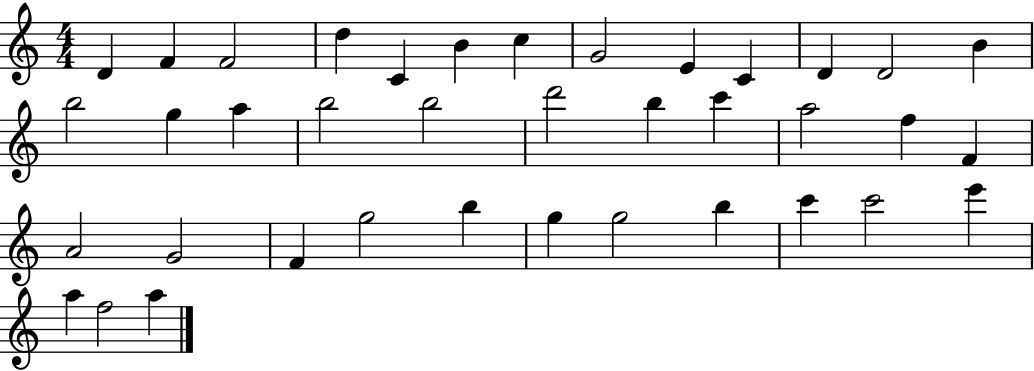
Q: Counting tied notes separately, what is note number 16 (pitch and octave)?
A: A5